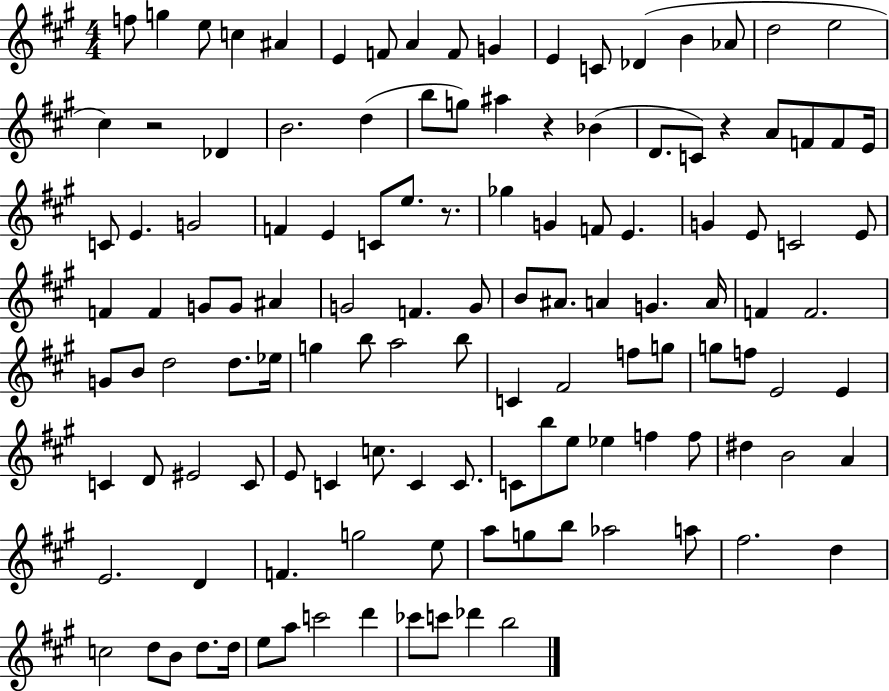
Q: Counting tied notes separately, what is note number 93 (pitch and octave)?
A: F5